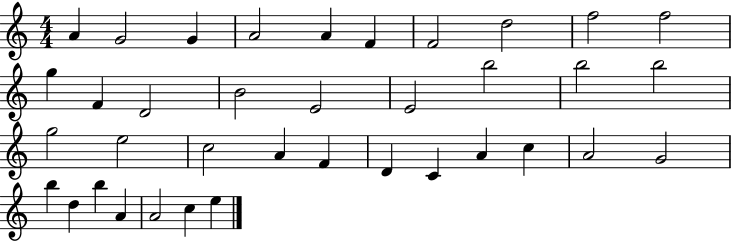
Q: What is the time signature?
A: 4/4